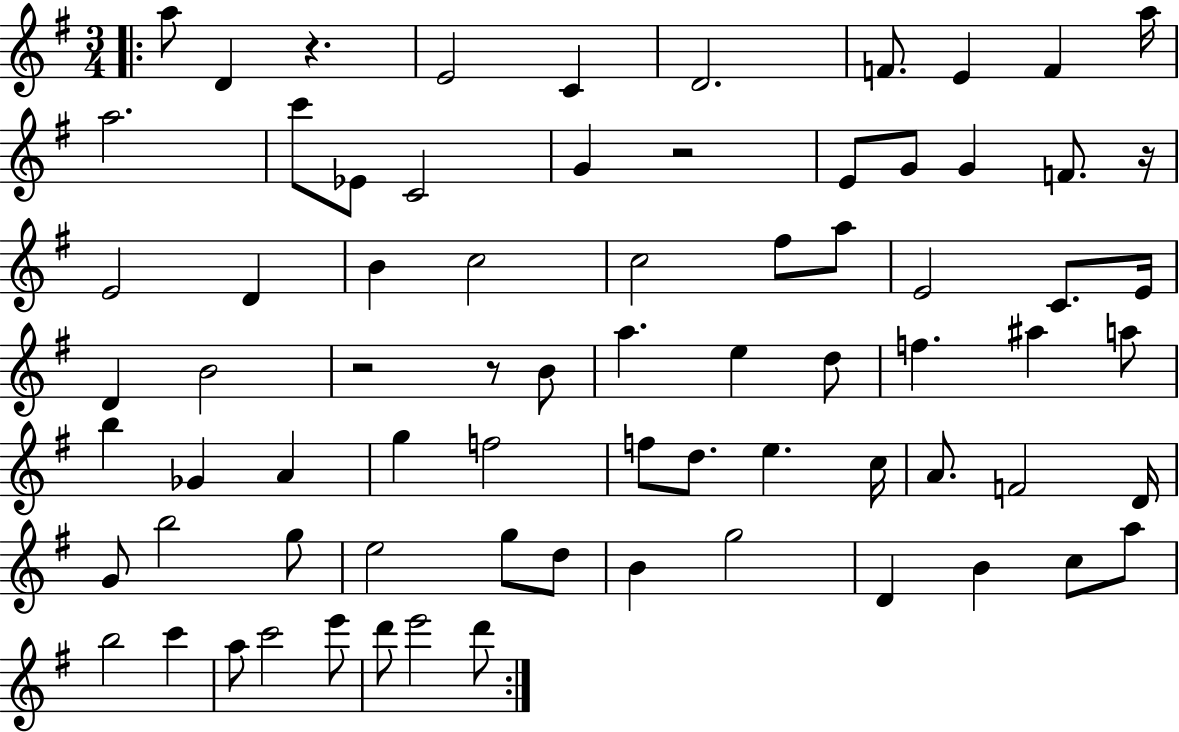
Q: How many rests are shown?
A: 5